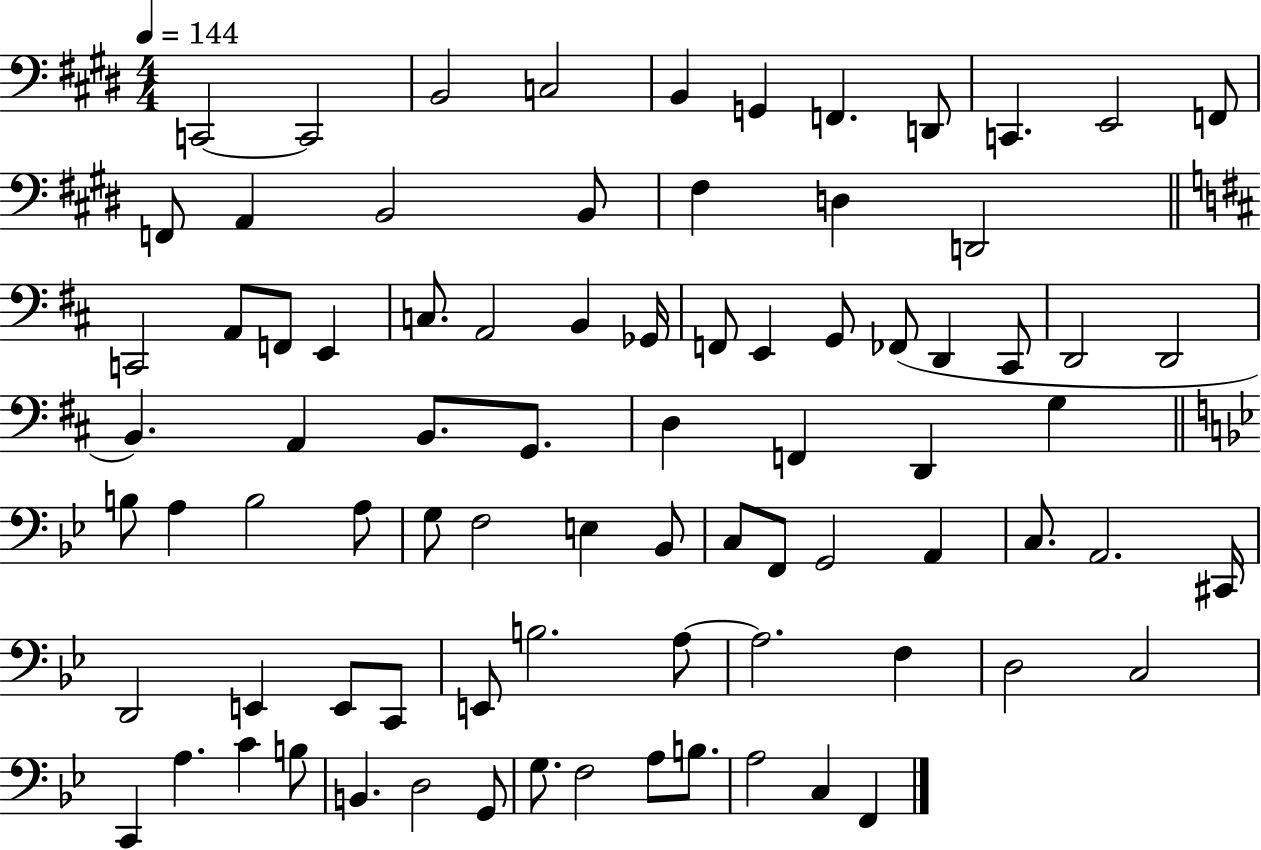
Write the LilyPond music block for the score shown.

{
  \clef bass
  \numericTimeSignature
  \time 4/4
  \key e \major
  \tempo 4 = 144
  c,2~ c,2 | b,2 c2 | b,4 g,4 f,4. d,8 | c,4. e,2 f,8 | \break f,8 a,4 b,2 b,8 | fis4 d4 d,2 | \bar "||" \break \key d \major c,2 a,8 f,8 e,4 | c8. a,2 b,4 ges,16 | f,8 e,4 g,8 fes,8( d,4 cis,8 | d,2 d,2 | \break b,4.) a,4 b,8. g,8. | d4 f,4 d,4 g4 | \bar "||" \break \key bes \major b8 a4 b2 a8 | g8 f2 e4 bes,8 | c8 f,8 g,2 a,4 | c8. a,2. cis,16 | \break d,2 e,4 e,8 c,8 | e,8 b2. a8~ | a2. f4 | d2 c2 | \break c,4 a4. c'4 b8 | b,4. d2 g,8 | g8. f2 a8 b8. | a2 c4 f,4 | \break \bar "|."
}